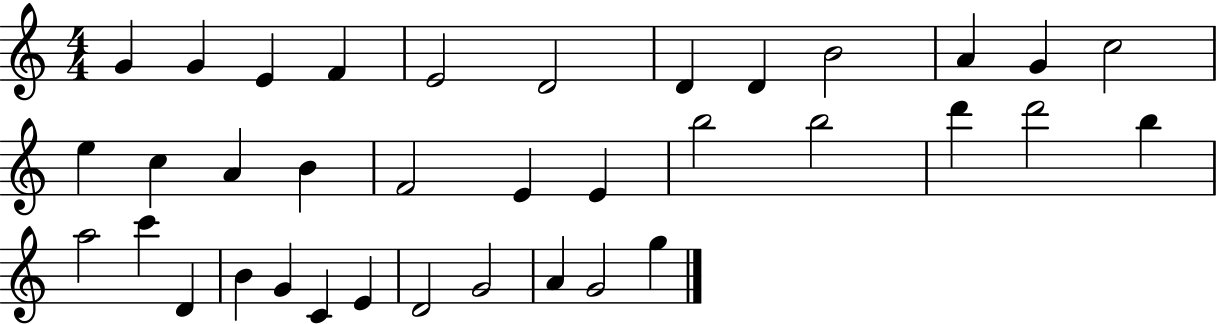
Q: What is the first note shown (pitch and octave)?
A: G4